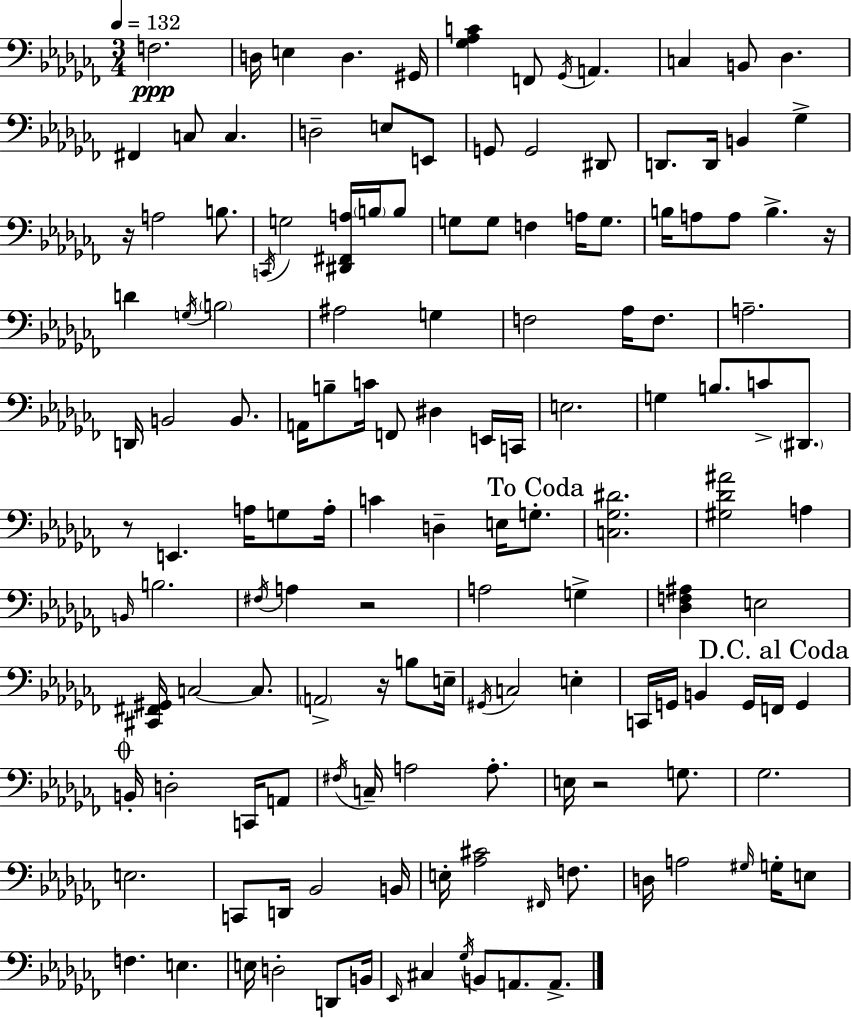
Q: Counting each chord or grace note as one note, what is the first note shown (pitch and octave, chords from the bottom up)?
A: F3